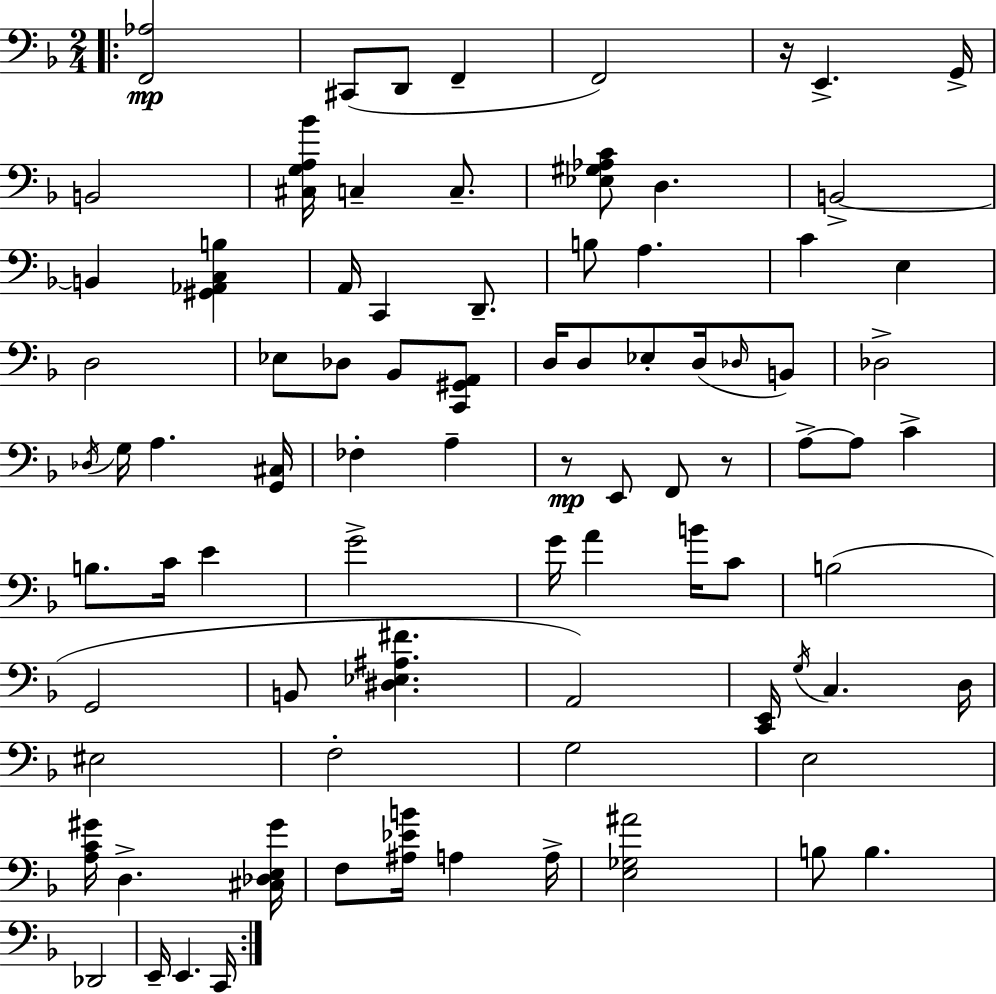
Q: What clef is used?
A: bass